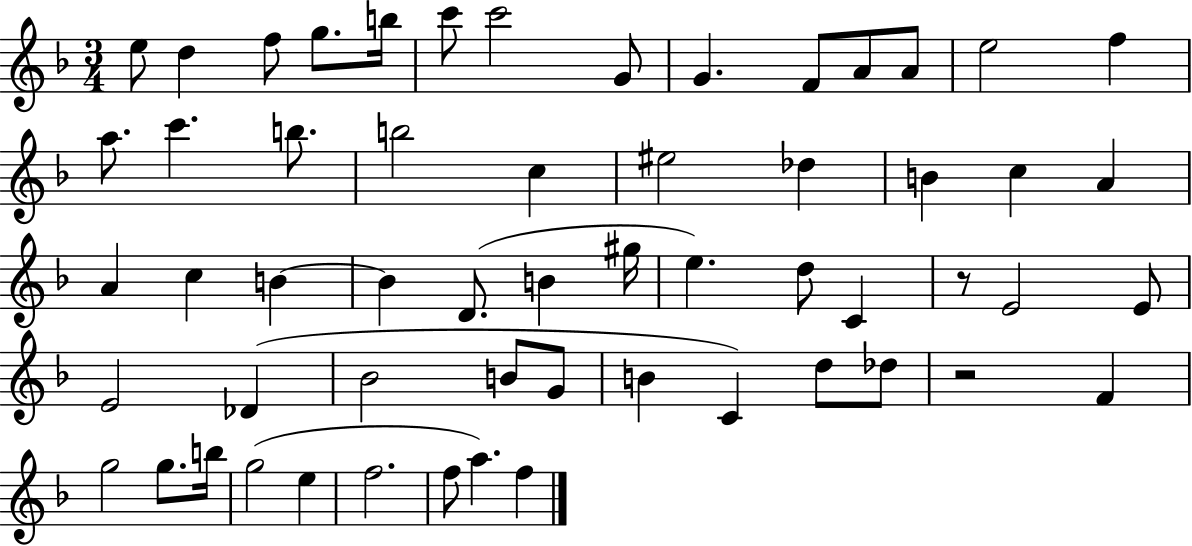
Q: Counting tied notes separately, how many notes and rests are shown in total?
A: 57